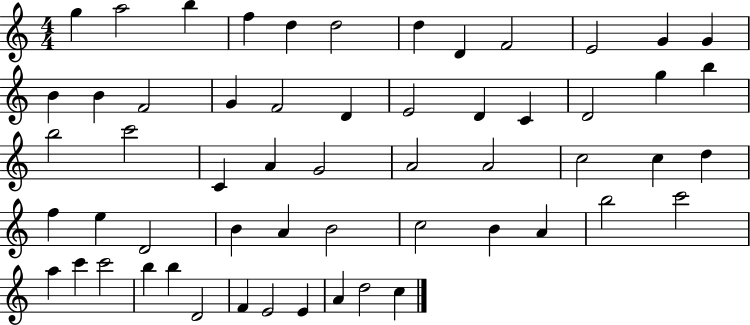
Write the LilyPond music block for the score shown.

{
  \clef treble
  \numericTimeSignature
  \time 4/4
  \key c \major
  g''4 a''2 b''4 | f''4 d''4 d''2 | d''4 d'4 f'2 | e'2 g'4 g'4 | \break b'4 b'4 f'2 | g'4 f'2 d'4 | e'2 d'4 c'4 | d'2 g''4 b''4 | \break b''2 c'''2 | c'4 a'4 g'2 | a'2 a'2 | c''2 c''4 d''4 | \break f''4 e''4 d'2 | b'4 a'4 b'2 | c''2 b'4 a'4 | b''2 c'''2 | \break a''4 c'''4 c'''2 | b''4 b''4 d'2 | f'4 e'2 e'4 | a'4 d''2 c''4 | \break \bar "|."
}